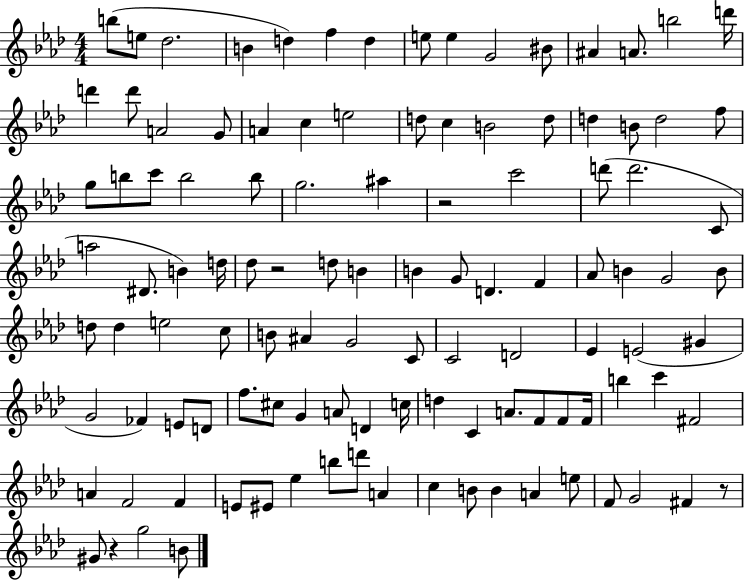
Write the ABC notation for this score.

X:1
T:
M:4/4
L:1/8
K:Ab
(=b =e d6 | =B2 =d2) f2 =d2 | =e =e2 G4 ^B | ^A2 =A3/2 =b4 =d'/2 |
=d'2 =d' =A4 G | =A2 c2 =e4 | =d c2 =B4 =d | =d2 =B =d4 f |
g =b c' =b4 =b | g6 ^a2 | z4 c'4 | (=d' =d'6 C |
=a4 ^D3/2 =B2) =d/2 | d z4 =d =B2 | =B2 G =D3 F2 | A =B2 G4 =B |
=d =d2 =e4 c | =B ^A2 G4 C | C4 =D4 | E2 (=E4 ^G2 |
G4 _F2) =E =D | f3/2 ^c G2 =A =D2 =c/2 | =d2 C2 =A3/2 F F F/2 | =b2 c'2 ^F4 |
=A2 F4 F2 | =E ^E _e2 =b =d' =A2 | c2 =B =B2 =A2 =e | F G4 ^F2 z |
^G z2 =g4 =B |]